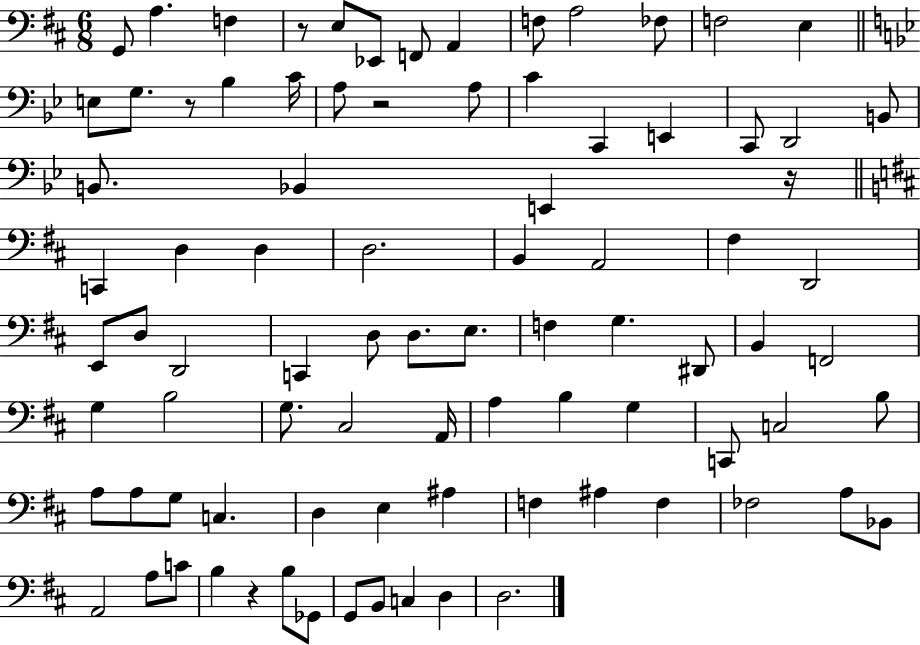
X:1
T:
M:6/8
L:1/8
K:D clef=bass
G,, A,3 =F,2 | z E, _E,, =F,, A,,2 | =F, A,4 _F, | =F,4 E,2 ||
K:Gm clef=bass
=E, G,3/2 z B,2 C/2 | A, z4 A, | C2 C,,2 =E,,2 | C,, D,,4 =B,, |
=B,,3/2 _B,,2 =E,,2 z/2 ||
K:Bm clef=bass
=C,,2 D,2 D,2 | D,6 | B,,2 A,,4 | F,2 D,,4 |
E,, D, D,,4 | =C,,2 D, D,3/2 E,3/2 | =F,2 G,3 ^D,, | B,,2 =F,,4 |
G,2 B,4 | G,3/2 C,4 A,,/2 | A,2 B,2 G,2 | =C,, =C,4 B, |
A, A, G, =C,3 | D,2 E,2 ^A,2 | =F,2 ^A,2 =F,2 | _F,4 A, _B,, |
A,,4 A, =C | B,2 z2 B, _G,, | G,, B,, =C,2 D,2 | D,6 |]